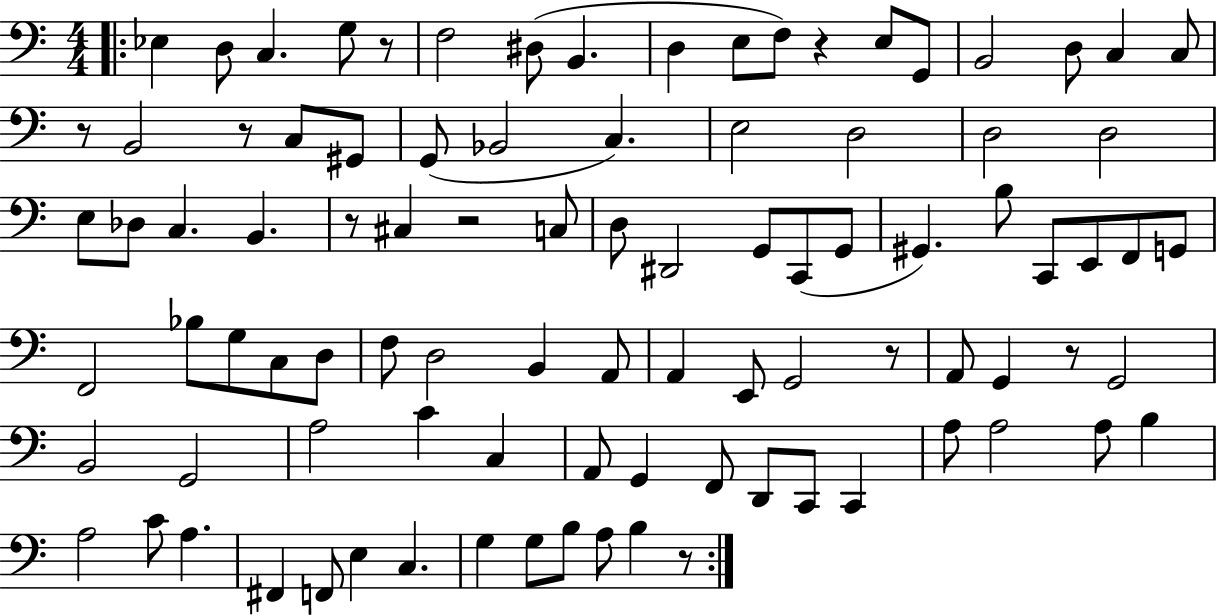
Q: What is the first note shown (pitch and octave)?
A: Eb3